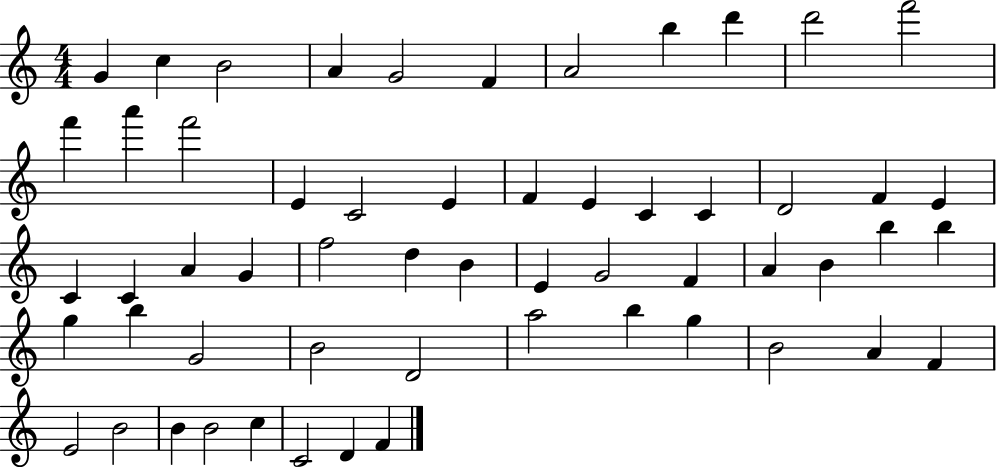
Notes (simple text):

G4/q C5/q B4/h A4/q G4/h F4/q A4/h B5/q D6/q D6/h F6/h F6/q A6/q F6/h E4/q C4/h E4/q F4/q E4/q C4/q C4/q D4/h F4/q E4/q C4/q C4/q A4/q G4/q F5/h D5/q B4/q E4/q G4/h F4/q A4/q B4/q B5/q B5/q G5/q B5/q G4/h B4/h D4/h A5/h B5/q G5/q B4/h A4/q F4/q E4/h B4/h B4/q B4/h C5/q C4/h D4/q F4/q